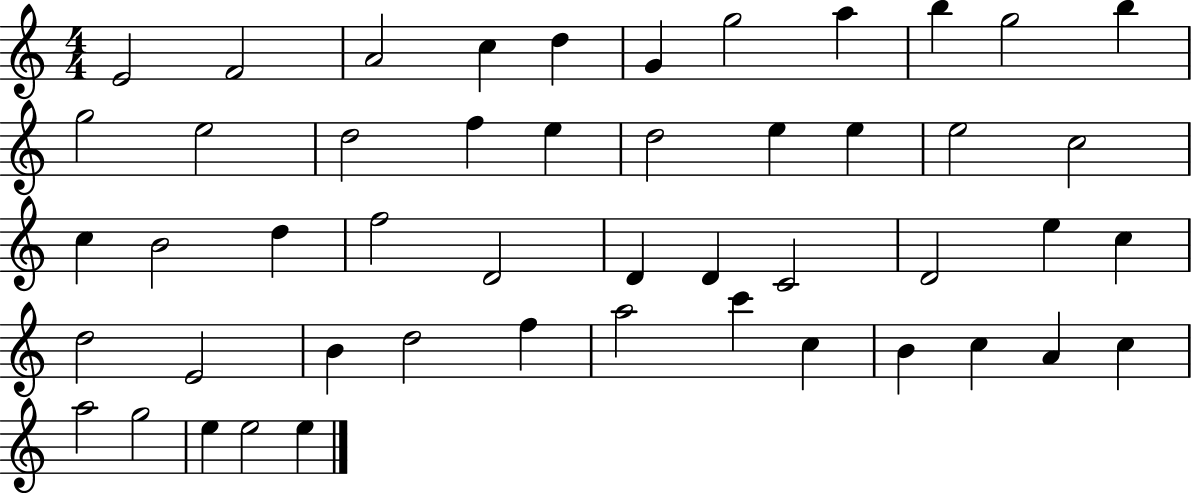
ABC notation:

X:1
T:
M:4/4
L:1/8
K:C
E4 F4 | A4 c2 d2 | G2 g4 a2 | b2 g4 b2 |
g4 e4 | d4 f2 e2 | d4 e2 e2 | e4 c4 |
c2 B4 d2 | f4 D4 | D2 D2 C4 | D4 e2 c2 |
d4 E4 | B2 d4 f2 | a4 c'2 c2 | B2 c2 A2 c2 |
a4 g4 | e2 e4 e2 |]